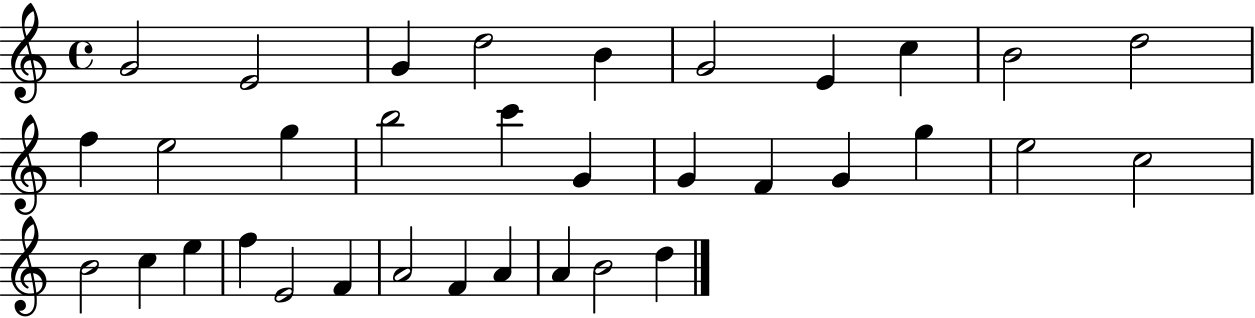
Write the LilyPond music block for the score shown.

{
  \clef treble
  \time 4/4
  \defaultTimeSignature
  \key c \major
  g'2 e'2 | g'4 d''2 b'4 | g'2 e'4 c''4 | b'2 d''2 | \break f''4 e''2 g''4 | b''2 c'''4 g'4 | g'4 f'4 g'4 g''4 | e''2 c''2 | \break b'2 c''4 e''4 | f''4 e'2 f'4 | a'2 f'4 a'4 | a'4 b'2 d''4 | \break \bar "|."
}